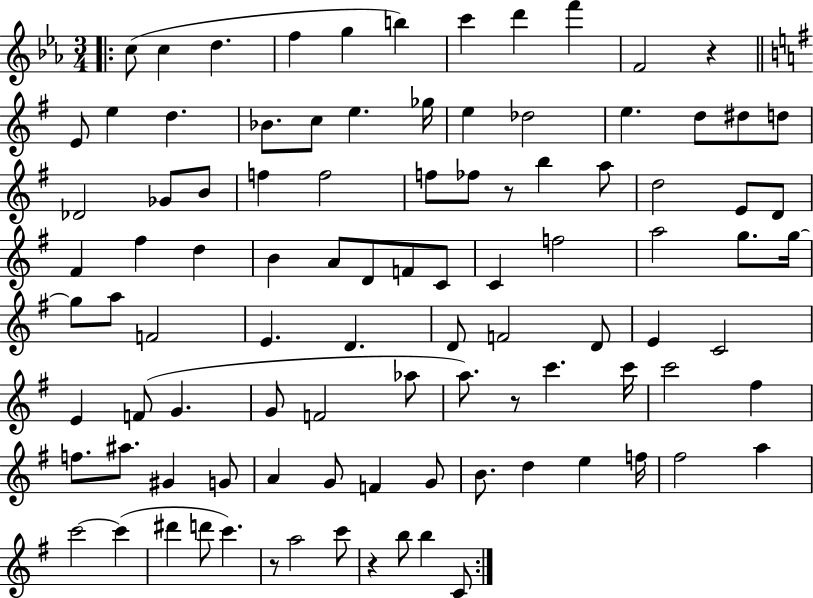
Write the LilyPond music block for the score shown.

{
  \clef treble
  \numericTimeSignature
  \time 3/4
  \key ees \major
  \repeat volta 2 { \bar ".|:" c''8( c''4 d''4. | f''4 g''4 b''4) | c'''4 d'''4 f'''4 | f'2 r4 | \break \bar "||" \break \key e \minor e'8 e''4 d''4. | bes'8. c''8 e''4. ges''16 | e''4 des''2 | e''4. d''8 dis''8 d''8 | \break des'2 ges'8 b'8 | f''4 f''2 | f''8 fes''8 r8 b''4 a''8 | d''2 e'8 d'8 | \break fis'4 fis''4 d''4 | b'4 a'8 d'8 f'8 c'8 | c'4 f''2 | a''2 g''8. g''16~ | \break g''8 a''8 f'2 | e'4. d'4. | d'8 f'2 d'8 | e'4 c'2 | \break e'4 f'8( g'4. | g'8 f'2 aes''8 | a''8.) r8 c'''4. c'''16 | c'''2 fis''4 | \break f''8. ais''8. gis'4 g'8 | a'4 g'8 f'4 g'8 | b'8. d''4 e''4 f''16 | fis''2 a''4 | \break c'''2~ c'''4( | dis'''4 d'''8 c'''4.) | r8 a''2 c'''8 | r4 b''8 b''4 c'8 | \break }
}